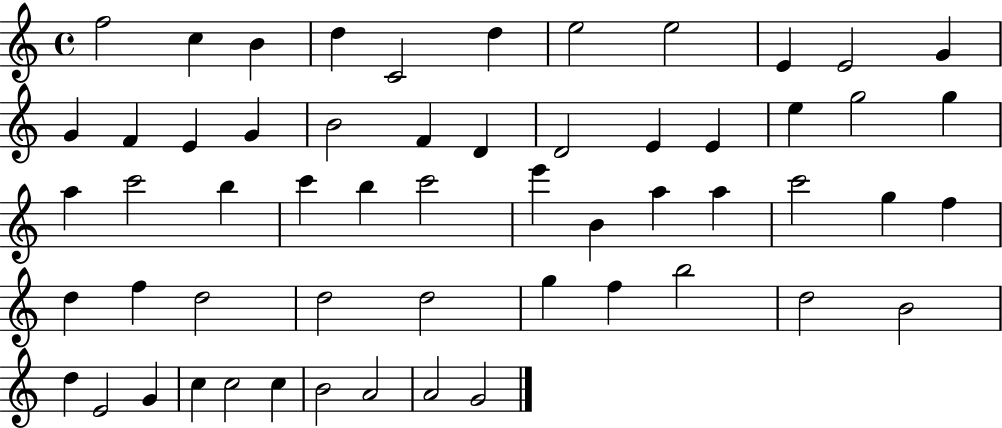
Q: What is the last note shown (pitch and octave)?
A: G4